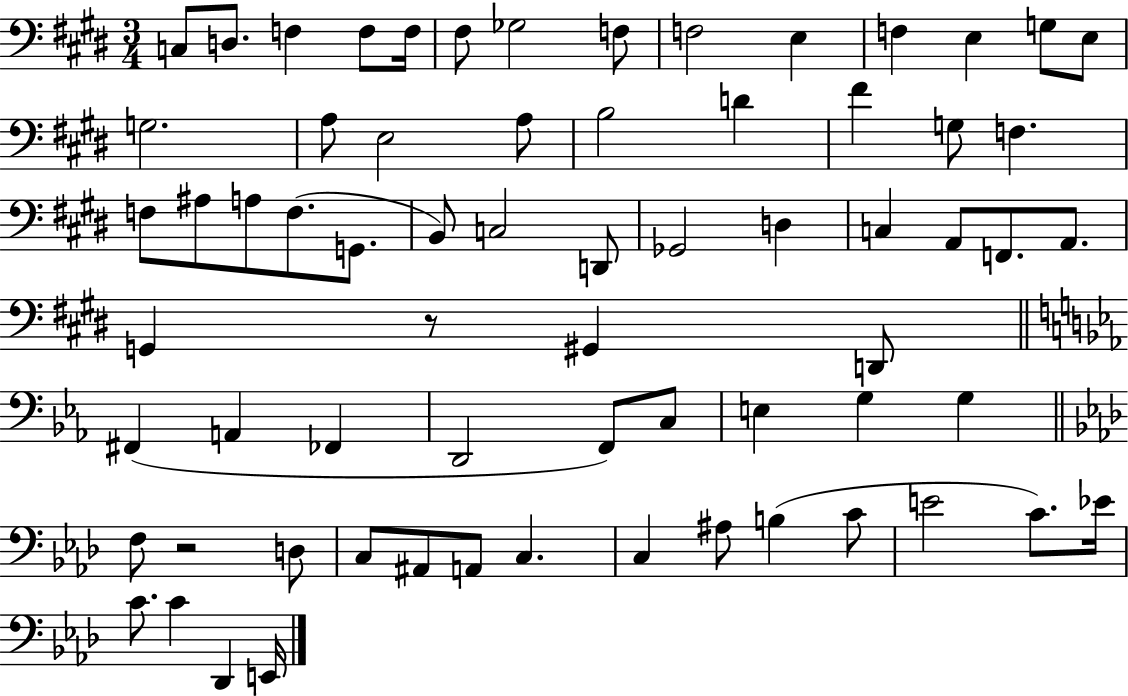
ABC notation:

X:1
T:
M:3/4
L:1/8
K:E clef=bass
=C, =D,3/2 =F,2 =F, =F,/2 | F, _G,4 =F, | =F,4 E,2 | =F,2 E,2 =G, E, |
=G,6 | A, E,4 A, | B,4 =D2 | F2 =G, =F,3 |
=F, ^A, =A, (=F,3/2 =G,,3/2 | B,,) =C,4 =D,, | _G,,4 =D,2 | =C,2 A,, =F,,3/2 A,,3/2 |
=G,,2 z ^G,,2 =D,, ||
K:Cm clef=bass
(^F,,2 =A,,2 _F,,2 | D,,4 F,,) C, | =E,2 G,2 G,2 ||
K:Ab clef=bass
F, z4 =D, | C, ^A,, =A,, C,3 | C,2 ^A, (=B,2 C | =E4 C3/2) _E/2 |
C3/2 C2 D,,2 =E,,/2 |]